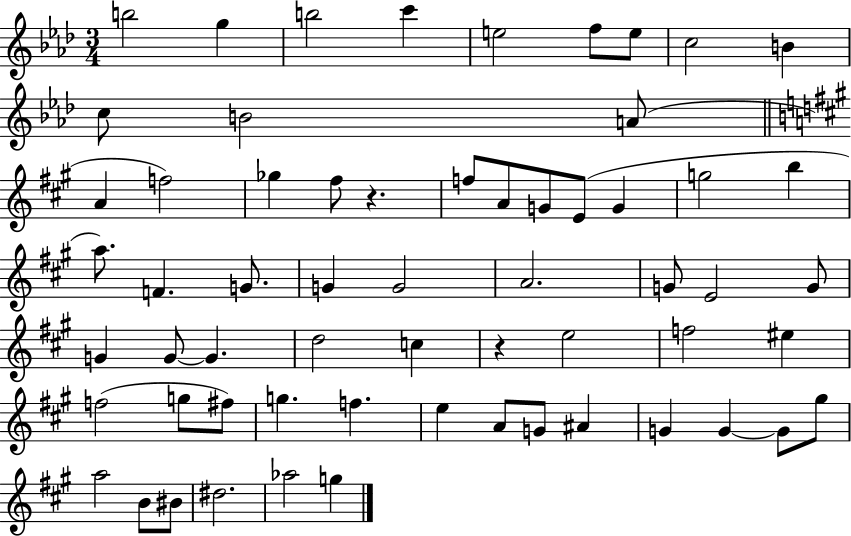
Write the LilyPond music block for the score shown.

{
  \clef treble
  \numericTimeSignature
  \time 3/4
  \key aes \major
  b''2 g''4 | b''2 c'''4 | e''2 f''8 e''8 | c''2 b'4 | \break c''8 b'2 a'8( | \bar "||" \break \key a \major a'4 f''2) | ges''4 fis''8 r4. | f''8 a'8 g'8 e'8( g'4 | g''2 b''4 | \break a''8.) f'4. g'8. | g'4 g'2 | a'2. | g'8 e'2 g'8 | \break g'4 g'8~ g'4. | d''2 c''4 | r4 e''2 | f''2 eis''4 | \break f''2( g''8 fis''8) | g''4. f''4. | e''4 a'8 g'8 ais'4 | g'4 g'4~ g'8 gis''8 | \break a''2 b'8 bis'8 | dis''2. | aes''2 g''4 | \bar "|."
}